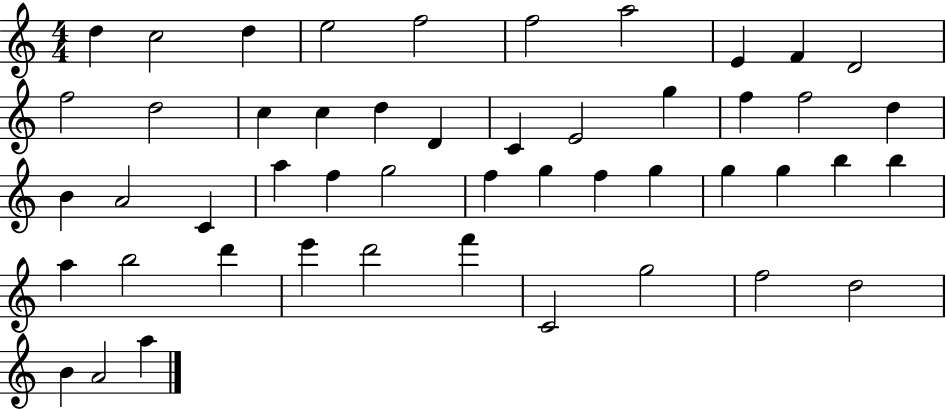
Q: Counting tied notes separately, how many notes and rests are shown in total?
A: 49